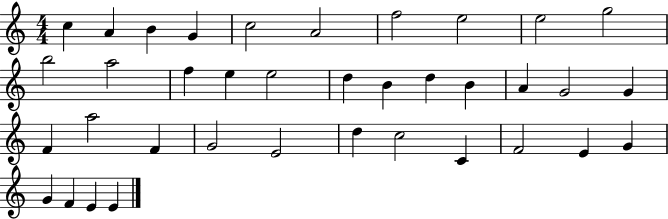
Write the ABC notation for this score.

X:1
T:
M:4/4
L:1/8
K:C
c2 A2 B2 G2 | c4 A4 | f4 e4 | e4 g4 |
b4 a4 | f2 e2 e4 | d2 B2 d2 B2 | A2 G4 G2 |
F2 a4 F2 | G4 E4 | d2 c4 C2 | F4 E2 G2 |
G2 F2 E2 E2 |]